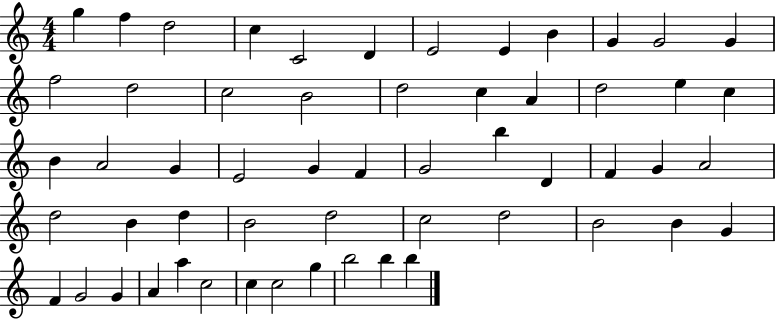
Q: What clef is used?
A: treble